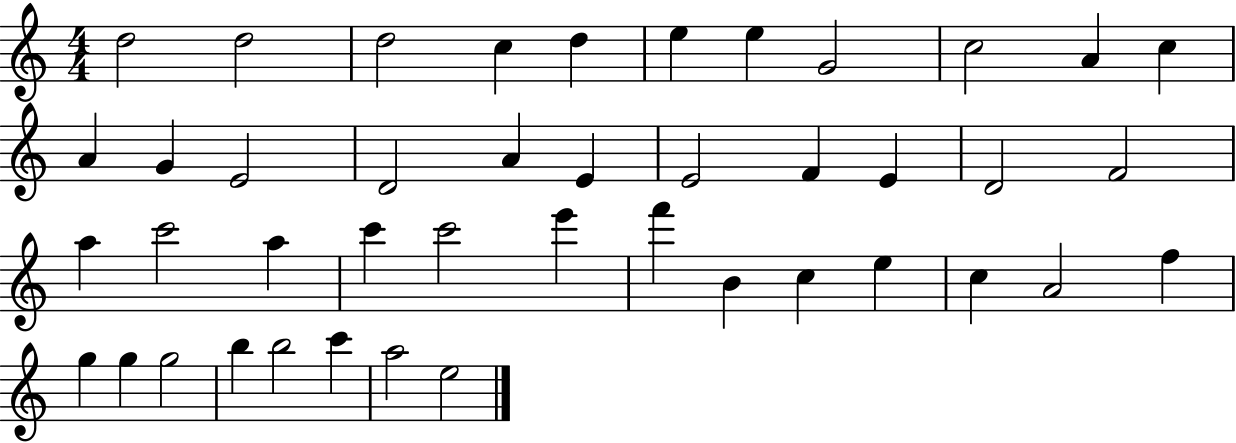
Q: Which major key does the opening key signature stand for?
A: C major